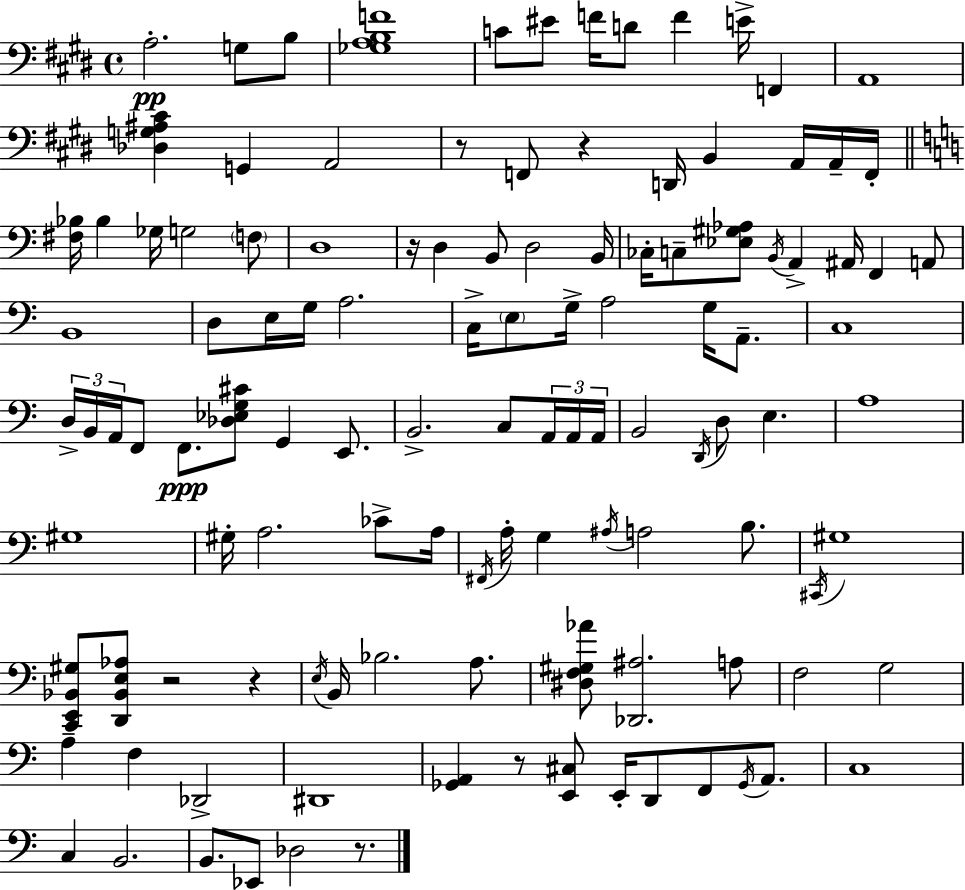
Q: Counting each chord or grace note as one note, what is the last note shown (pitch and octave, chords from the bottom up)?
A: Db3